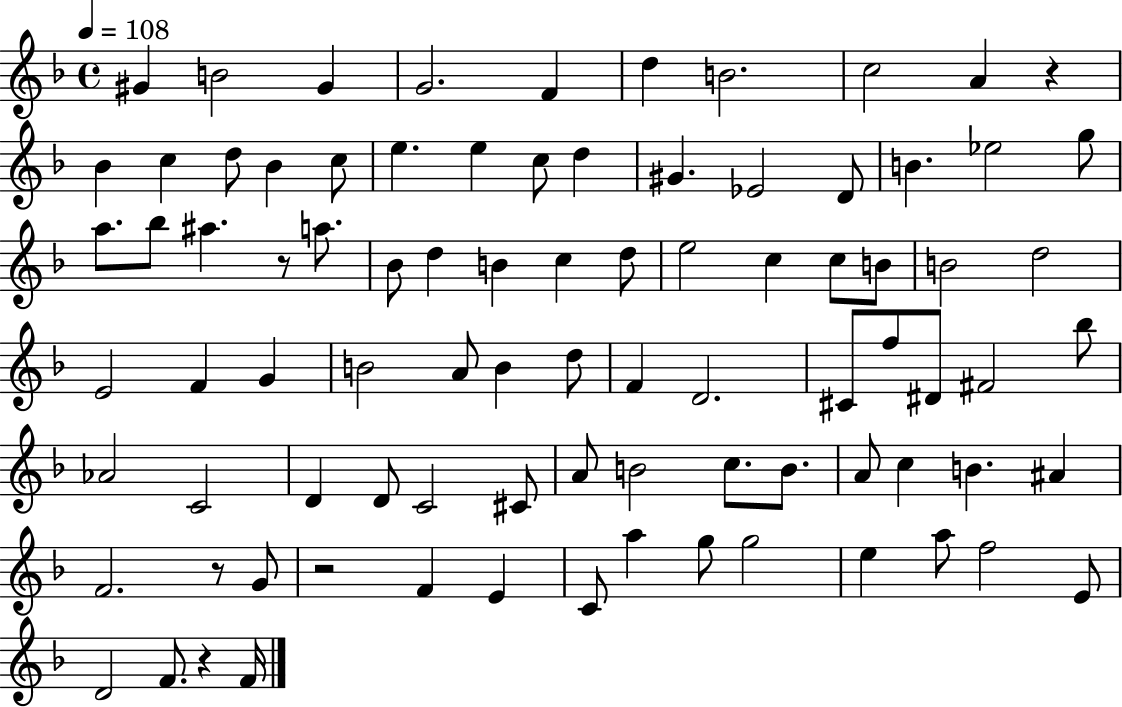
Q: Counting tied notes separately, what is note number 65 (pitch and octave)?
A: C5